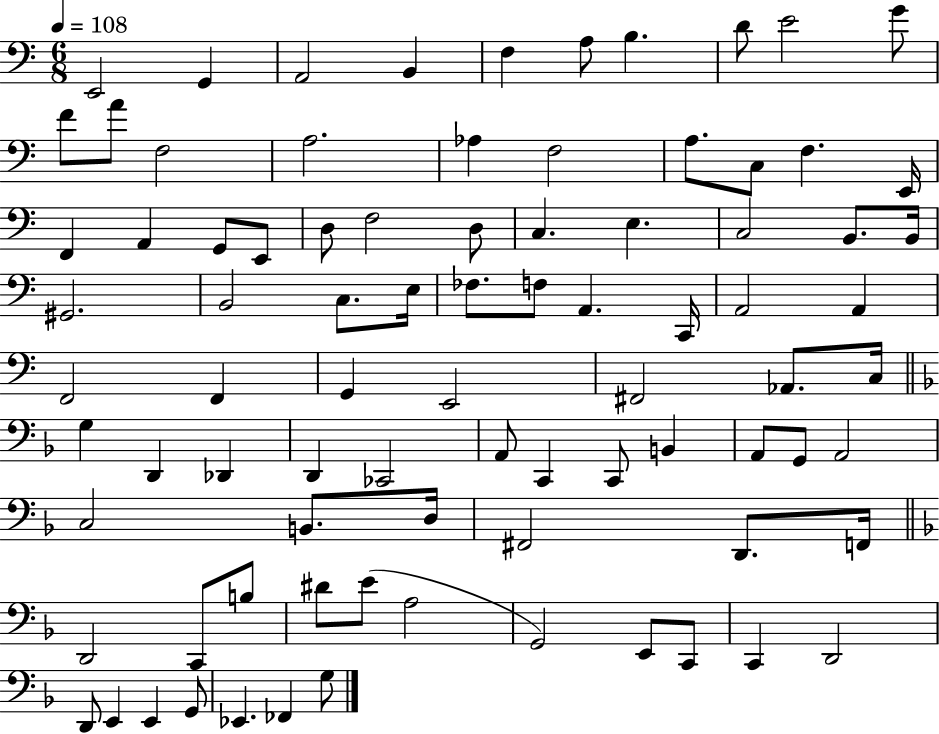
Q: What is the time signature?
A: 6/8